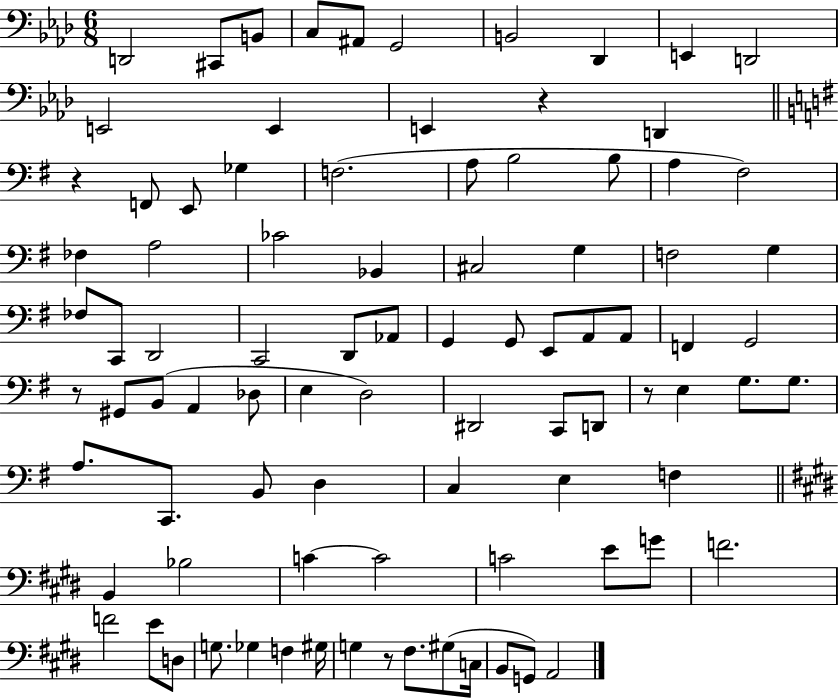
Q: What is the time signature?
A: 6/8